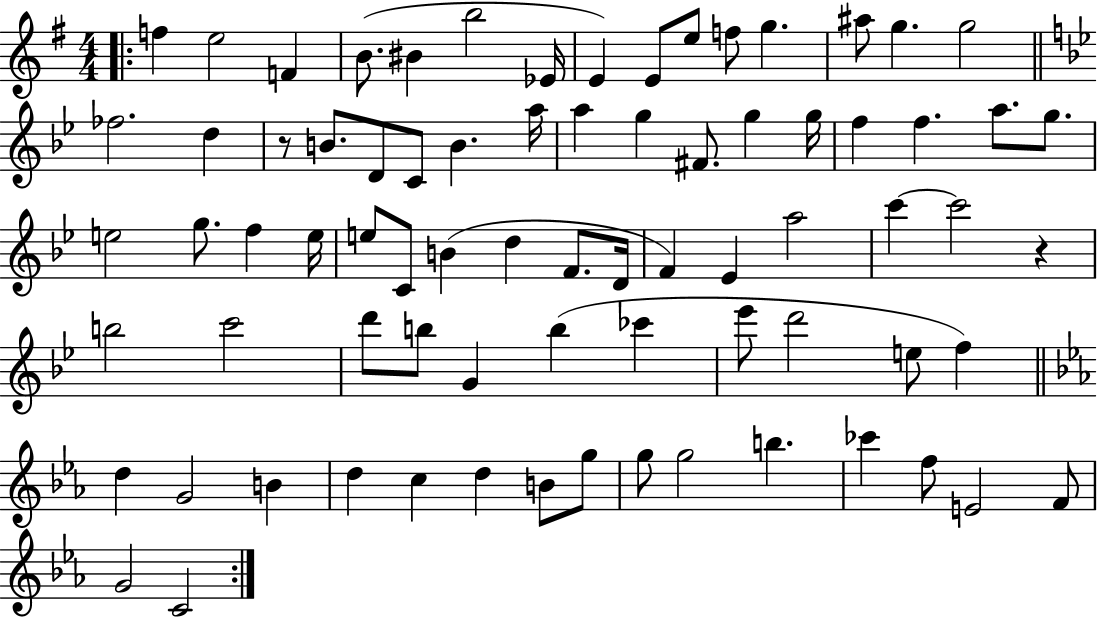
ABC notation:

X:1
T:
M:4/4
L:1/8
K:G
|: =f2 e4 =F2 | (B3/2 ^B2 =b4 _E/2 | E2) E e =f g3 | ^a g3 g4 ||
K:Bb
_f6 d2 | z =B3/2 D C =B3 a/2 | a2 g2 ^F3/2 g2 g/2 | f2 f3 a3/2 g3/2 |
=e4 g3/2 f2 =e/2 | =e C (=B2 d2 F3/2 D/2 | F2) E2 a4 | c'2- c'4 z2 |
=b4 c'4 | d' =b G2 (=b2 _c'2 | e' d'4 =e f2) ||
K:Eb
d2 G4 =B2 | d2 c2 d2 =B g | g g4 =b3 | _c'2 f =E4 F |
G4 C4 :|